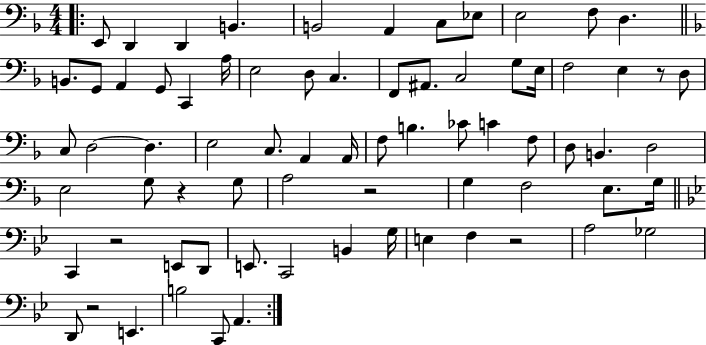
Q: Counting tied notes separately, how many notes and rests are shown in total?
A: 73